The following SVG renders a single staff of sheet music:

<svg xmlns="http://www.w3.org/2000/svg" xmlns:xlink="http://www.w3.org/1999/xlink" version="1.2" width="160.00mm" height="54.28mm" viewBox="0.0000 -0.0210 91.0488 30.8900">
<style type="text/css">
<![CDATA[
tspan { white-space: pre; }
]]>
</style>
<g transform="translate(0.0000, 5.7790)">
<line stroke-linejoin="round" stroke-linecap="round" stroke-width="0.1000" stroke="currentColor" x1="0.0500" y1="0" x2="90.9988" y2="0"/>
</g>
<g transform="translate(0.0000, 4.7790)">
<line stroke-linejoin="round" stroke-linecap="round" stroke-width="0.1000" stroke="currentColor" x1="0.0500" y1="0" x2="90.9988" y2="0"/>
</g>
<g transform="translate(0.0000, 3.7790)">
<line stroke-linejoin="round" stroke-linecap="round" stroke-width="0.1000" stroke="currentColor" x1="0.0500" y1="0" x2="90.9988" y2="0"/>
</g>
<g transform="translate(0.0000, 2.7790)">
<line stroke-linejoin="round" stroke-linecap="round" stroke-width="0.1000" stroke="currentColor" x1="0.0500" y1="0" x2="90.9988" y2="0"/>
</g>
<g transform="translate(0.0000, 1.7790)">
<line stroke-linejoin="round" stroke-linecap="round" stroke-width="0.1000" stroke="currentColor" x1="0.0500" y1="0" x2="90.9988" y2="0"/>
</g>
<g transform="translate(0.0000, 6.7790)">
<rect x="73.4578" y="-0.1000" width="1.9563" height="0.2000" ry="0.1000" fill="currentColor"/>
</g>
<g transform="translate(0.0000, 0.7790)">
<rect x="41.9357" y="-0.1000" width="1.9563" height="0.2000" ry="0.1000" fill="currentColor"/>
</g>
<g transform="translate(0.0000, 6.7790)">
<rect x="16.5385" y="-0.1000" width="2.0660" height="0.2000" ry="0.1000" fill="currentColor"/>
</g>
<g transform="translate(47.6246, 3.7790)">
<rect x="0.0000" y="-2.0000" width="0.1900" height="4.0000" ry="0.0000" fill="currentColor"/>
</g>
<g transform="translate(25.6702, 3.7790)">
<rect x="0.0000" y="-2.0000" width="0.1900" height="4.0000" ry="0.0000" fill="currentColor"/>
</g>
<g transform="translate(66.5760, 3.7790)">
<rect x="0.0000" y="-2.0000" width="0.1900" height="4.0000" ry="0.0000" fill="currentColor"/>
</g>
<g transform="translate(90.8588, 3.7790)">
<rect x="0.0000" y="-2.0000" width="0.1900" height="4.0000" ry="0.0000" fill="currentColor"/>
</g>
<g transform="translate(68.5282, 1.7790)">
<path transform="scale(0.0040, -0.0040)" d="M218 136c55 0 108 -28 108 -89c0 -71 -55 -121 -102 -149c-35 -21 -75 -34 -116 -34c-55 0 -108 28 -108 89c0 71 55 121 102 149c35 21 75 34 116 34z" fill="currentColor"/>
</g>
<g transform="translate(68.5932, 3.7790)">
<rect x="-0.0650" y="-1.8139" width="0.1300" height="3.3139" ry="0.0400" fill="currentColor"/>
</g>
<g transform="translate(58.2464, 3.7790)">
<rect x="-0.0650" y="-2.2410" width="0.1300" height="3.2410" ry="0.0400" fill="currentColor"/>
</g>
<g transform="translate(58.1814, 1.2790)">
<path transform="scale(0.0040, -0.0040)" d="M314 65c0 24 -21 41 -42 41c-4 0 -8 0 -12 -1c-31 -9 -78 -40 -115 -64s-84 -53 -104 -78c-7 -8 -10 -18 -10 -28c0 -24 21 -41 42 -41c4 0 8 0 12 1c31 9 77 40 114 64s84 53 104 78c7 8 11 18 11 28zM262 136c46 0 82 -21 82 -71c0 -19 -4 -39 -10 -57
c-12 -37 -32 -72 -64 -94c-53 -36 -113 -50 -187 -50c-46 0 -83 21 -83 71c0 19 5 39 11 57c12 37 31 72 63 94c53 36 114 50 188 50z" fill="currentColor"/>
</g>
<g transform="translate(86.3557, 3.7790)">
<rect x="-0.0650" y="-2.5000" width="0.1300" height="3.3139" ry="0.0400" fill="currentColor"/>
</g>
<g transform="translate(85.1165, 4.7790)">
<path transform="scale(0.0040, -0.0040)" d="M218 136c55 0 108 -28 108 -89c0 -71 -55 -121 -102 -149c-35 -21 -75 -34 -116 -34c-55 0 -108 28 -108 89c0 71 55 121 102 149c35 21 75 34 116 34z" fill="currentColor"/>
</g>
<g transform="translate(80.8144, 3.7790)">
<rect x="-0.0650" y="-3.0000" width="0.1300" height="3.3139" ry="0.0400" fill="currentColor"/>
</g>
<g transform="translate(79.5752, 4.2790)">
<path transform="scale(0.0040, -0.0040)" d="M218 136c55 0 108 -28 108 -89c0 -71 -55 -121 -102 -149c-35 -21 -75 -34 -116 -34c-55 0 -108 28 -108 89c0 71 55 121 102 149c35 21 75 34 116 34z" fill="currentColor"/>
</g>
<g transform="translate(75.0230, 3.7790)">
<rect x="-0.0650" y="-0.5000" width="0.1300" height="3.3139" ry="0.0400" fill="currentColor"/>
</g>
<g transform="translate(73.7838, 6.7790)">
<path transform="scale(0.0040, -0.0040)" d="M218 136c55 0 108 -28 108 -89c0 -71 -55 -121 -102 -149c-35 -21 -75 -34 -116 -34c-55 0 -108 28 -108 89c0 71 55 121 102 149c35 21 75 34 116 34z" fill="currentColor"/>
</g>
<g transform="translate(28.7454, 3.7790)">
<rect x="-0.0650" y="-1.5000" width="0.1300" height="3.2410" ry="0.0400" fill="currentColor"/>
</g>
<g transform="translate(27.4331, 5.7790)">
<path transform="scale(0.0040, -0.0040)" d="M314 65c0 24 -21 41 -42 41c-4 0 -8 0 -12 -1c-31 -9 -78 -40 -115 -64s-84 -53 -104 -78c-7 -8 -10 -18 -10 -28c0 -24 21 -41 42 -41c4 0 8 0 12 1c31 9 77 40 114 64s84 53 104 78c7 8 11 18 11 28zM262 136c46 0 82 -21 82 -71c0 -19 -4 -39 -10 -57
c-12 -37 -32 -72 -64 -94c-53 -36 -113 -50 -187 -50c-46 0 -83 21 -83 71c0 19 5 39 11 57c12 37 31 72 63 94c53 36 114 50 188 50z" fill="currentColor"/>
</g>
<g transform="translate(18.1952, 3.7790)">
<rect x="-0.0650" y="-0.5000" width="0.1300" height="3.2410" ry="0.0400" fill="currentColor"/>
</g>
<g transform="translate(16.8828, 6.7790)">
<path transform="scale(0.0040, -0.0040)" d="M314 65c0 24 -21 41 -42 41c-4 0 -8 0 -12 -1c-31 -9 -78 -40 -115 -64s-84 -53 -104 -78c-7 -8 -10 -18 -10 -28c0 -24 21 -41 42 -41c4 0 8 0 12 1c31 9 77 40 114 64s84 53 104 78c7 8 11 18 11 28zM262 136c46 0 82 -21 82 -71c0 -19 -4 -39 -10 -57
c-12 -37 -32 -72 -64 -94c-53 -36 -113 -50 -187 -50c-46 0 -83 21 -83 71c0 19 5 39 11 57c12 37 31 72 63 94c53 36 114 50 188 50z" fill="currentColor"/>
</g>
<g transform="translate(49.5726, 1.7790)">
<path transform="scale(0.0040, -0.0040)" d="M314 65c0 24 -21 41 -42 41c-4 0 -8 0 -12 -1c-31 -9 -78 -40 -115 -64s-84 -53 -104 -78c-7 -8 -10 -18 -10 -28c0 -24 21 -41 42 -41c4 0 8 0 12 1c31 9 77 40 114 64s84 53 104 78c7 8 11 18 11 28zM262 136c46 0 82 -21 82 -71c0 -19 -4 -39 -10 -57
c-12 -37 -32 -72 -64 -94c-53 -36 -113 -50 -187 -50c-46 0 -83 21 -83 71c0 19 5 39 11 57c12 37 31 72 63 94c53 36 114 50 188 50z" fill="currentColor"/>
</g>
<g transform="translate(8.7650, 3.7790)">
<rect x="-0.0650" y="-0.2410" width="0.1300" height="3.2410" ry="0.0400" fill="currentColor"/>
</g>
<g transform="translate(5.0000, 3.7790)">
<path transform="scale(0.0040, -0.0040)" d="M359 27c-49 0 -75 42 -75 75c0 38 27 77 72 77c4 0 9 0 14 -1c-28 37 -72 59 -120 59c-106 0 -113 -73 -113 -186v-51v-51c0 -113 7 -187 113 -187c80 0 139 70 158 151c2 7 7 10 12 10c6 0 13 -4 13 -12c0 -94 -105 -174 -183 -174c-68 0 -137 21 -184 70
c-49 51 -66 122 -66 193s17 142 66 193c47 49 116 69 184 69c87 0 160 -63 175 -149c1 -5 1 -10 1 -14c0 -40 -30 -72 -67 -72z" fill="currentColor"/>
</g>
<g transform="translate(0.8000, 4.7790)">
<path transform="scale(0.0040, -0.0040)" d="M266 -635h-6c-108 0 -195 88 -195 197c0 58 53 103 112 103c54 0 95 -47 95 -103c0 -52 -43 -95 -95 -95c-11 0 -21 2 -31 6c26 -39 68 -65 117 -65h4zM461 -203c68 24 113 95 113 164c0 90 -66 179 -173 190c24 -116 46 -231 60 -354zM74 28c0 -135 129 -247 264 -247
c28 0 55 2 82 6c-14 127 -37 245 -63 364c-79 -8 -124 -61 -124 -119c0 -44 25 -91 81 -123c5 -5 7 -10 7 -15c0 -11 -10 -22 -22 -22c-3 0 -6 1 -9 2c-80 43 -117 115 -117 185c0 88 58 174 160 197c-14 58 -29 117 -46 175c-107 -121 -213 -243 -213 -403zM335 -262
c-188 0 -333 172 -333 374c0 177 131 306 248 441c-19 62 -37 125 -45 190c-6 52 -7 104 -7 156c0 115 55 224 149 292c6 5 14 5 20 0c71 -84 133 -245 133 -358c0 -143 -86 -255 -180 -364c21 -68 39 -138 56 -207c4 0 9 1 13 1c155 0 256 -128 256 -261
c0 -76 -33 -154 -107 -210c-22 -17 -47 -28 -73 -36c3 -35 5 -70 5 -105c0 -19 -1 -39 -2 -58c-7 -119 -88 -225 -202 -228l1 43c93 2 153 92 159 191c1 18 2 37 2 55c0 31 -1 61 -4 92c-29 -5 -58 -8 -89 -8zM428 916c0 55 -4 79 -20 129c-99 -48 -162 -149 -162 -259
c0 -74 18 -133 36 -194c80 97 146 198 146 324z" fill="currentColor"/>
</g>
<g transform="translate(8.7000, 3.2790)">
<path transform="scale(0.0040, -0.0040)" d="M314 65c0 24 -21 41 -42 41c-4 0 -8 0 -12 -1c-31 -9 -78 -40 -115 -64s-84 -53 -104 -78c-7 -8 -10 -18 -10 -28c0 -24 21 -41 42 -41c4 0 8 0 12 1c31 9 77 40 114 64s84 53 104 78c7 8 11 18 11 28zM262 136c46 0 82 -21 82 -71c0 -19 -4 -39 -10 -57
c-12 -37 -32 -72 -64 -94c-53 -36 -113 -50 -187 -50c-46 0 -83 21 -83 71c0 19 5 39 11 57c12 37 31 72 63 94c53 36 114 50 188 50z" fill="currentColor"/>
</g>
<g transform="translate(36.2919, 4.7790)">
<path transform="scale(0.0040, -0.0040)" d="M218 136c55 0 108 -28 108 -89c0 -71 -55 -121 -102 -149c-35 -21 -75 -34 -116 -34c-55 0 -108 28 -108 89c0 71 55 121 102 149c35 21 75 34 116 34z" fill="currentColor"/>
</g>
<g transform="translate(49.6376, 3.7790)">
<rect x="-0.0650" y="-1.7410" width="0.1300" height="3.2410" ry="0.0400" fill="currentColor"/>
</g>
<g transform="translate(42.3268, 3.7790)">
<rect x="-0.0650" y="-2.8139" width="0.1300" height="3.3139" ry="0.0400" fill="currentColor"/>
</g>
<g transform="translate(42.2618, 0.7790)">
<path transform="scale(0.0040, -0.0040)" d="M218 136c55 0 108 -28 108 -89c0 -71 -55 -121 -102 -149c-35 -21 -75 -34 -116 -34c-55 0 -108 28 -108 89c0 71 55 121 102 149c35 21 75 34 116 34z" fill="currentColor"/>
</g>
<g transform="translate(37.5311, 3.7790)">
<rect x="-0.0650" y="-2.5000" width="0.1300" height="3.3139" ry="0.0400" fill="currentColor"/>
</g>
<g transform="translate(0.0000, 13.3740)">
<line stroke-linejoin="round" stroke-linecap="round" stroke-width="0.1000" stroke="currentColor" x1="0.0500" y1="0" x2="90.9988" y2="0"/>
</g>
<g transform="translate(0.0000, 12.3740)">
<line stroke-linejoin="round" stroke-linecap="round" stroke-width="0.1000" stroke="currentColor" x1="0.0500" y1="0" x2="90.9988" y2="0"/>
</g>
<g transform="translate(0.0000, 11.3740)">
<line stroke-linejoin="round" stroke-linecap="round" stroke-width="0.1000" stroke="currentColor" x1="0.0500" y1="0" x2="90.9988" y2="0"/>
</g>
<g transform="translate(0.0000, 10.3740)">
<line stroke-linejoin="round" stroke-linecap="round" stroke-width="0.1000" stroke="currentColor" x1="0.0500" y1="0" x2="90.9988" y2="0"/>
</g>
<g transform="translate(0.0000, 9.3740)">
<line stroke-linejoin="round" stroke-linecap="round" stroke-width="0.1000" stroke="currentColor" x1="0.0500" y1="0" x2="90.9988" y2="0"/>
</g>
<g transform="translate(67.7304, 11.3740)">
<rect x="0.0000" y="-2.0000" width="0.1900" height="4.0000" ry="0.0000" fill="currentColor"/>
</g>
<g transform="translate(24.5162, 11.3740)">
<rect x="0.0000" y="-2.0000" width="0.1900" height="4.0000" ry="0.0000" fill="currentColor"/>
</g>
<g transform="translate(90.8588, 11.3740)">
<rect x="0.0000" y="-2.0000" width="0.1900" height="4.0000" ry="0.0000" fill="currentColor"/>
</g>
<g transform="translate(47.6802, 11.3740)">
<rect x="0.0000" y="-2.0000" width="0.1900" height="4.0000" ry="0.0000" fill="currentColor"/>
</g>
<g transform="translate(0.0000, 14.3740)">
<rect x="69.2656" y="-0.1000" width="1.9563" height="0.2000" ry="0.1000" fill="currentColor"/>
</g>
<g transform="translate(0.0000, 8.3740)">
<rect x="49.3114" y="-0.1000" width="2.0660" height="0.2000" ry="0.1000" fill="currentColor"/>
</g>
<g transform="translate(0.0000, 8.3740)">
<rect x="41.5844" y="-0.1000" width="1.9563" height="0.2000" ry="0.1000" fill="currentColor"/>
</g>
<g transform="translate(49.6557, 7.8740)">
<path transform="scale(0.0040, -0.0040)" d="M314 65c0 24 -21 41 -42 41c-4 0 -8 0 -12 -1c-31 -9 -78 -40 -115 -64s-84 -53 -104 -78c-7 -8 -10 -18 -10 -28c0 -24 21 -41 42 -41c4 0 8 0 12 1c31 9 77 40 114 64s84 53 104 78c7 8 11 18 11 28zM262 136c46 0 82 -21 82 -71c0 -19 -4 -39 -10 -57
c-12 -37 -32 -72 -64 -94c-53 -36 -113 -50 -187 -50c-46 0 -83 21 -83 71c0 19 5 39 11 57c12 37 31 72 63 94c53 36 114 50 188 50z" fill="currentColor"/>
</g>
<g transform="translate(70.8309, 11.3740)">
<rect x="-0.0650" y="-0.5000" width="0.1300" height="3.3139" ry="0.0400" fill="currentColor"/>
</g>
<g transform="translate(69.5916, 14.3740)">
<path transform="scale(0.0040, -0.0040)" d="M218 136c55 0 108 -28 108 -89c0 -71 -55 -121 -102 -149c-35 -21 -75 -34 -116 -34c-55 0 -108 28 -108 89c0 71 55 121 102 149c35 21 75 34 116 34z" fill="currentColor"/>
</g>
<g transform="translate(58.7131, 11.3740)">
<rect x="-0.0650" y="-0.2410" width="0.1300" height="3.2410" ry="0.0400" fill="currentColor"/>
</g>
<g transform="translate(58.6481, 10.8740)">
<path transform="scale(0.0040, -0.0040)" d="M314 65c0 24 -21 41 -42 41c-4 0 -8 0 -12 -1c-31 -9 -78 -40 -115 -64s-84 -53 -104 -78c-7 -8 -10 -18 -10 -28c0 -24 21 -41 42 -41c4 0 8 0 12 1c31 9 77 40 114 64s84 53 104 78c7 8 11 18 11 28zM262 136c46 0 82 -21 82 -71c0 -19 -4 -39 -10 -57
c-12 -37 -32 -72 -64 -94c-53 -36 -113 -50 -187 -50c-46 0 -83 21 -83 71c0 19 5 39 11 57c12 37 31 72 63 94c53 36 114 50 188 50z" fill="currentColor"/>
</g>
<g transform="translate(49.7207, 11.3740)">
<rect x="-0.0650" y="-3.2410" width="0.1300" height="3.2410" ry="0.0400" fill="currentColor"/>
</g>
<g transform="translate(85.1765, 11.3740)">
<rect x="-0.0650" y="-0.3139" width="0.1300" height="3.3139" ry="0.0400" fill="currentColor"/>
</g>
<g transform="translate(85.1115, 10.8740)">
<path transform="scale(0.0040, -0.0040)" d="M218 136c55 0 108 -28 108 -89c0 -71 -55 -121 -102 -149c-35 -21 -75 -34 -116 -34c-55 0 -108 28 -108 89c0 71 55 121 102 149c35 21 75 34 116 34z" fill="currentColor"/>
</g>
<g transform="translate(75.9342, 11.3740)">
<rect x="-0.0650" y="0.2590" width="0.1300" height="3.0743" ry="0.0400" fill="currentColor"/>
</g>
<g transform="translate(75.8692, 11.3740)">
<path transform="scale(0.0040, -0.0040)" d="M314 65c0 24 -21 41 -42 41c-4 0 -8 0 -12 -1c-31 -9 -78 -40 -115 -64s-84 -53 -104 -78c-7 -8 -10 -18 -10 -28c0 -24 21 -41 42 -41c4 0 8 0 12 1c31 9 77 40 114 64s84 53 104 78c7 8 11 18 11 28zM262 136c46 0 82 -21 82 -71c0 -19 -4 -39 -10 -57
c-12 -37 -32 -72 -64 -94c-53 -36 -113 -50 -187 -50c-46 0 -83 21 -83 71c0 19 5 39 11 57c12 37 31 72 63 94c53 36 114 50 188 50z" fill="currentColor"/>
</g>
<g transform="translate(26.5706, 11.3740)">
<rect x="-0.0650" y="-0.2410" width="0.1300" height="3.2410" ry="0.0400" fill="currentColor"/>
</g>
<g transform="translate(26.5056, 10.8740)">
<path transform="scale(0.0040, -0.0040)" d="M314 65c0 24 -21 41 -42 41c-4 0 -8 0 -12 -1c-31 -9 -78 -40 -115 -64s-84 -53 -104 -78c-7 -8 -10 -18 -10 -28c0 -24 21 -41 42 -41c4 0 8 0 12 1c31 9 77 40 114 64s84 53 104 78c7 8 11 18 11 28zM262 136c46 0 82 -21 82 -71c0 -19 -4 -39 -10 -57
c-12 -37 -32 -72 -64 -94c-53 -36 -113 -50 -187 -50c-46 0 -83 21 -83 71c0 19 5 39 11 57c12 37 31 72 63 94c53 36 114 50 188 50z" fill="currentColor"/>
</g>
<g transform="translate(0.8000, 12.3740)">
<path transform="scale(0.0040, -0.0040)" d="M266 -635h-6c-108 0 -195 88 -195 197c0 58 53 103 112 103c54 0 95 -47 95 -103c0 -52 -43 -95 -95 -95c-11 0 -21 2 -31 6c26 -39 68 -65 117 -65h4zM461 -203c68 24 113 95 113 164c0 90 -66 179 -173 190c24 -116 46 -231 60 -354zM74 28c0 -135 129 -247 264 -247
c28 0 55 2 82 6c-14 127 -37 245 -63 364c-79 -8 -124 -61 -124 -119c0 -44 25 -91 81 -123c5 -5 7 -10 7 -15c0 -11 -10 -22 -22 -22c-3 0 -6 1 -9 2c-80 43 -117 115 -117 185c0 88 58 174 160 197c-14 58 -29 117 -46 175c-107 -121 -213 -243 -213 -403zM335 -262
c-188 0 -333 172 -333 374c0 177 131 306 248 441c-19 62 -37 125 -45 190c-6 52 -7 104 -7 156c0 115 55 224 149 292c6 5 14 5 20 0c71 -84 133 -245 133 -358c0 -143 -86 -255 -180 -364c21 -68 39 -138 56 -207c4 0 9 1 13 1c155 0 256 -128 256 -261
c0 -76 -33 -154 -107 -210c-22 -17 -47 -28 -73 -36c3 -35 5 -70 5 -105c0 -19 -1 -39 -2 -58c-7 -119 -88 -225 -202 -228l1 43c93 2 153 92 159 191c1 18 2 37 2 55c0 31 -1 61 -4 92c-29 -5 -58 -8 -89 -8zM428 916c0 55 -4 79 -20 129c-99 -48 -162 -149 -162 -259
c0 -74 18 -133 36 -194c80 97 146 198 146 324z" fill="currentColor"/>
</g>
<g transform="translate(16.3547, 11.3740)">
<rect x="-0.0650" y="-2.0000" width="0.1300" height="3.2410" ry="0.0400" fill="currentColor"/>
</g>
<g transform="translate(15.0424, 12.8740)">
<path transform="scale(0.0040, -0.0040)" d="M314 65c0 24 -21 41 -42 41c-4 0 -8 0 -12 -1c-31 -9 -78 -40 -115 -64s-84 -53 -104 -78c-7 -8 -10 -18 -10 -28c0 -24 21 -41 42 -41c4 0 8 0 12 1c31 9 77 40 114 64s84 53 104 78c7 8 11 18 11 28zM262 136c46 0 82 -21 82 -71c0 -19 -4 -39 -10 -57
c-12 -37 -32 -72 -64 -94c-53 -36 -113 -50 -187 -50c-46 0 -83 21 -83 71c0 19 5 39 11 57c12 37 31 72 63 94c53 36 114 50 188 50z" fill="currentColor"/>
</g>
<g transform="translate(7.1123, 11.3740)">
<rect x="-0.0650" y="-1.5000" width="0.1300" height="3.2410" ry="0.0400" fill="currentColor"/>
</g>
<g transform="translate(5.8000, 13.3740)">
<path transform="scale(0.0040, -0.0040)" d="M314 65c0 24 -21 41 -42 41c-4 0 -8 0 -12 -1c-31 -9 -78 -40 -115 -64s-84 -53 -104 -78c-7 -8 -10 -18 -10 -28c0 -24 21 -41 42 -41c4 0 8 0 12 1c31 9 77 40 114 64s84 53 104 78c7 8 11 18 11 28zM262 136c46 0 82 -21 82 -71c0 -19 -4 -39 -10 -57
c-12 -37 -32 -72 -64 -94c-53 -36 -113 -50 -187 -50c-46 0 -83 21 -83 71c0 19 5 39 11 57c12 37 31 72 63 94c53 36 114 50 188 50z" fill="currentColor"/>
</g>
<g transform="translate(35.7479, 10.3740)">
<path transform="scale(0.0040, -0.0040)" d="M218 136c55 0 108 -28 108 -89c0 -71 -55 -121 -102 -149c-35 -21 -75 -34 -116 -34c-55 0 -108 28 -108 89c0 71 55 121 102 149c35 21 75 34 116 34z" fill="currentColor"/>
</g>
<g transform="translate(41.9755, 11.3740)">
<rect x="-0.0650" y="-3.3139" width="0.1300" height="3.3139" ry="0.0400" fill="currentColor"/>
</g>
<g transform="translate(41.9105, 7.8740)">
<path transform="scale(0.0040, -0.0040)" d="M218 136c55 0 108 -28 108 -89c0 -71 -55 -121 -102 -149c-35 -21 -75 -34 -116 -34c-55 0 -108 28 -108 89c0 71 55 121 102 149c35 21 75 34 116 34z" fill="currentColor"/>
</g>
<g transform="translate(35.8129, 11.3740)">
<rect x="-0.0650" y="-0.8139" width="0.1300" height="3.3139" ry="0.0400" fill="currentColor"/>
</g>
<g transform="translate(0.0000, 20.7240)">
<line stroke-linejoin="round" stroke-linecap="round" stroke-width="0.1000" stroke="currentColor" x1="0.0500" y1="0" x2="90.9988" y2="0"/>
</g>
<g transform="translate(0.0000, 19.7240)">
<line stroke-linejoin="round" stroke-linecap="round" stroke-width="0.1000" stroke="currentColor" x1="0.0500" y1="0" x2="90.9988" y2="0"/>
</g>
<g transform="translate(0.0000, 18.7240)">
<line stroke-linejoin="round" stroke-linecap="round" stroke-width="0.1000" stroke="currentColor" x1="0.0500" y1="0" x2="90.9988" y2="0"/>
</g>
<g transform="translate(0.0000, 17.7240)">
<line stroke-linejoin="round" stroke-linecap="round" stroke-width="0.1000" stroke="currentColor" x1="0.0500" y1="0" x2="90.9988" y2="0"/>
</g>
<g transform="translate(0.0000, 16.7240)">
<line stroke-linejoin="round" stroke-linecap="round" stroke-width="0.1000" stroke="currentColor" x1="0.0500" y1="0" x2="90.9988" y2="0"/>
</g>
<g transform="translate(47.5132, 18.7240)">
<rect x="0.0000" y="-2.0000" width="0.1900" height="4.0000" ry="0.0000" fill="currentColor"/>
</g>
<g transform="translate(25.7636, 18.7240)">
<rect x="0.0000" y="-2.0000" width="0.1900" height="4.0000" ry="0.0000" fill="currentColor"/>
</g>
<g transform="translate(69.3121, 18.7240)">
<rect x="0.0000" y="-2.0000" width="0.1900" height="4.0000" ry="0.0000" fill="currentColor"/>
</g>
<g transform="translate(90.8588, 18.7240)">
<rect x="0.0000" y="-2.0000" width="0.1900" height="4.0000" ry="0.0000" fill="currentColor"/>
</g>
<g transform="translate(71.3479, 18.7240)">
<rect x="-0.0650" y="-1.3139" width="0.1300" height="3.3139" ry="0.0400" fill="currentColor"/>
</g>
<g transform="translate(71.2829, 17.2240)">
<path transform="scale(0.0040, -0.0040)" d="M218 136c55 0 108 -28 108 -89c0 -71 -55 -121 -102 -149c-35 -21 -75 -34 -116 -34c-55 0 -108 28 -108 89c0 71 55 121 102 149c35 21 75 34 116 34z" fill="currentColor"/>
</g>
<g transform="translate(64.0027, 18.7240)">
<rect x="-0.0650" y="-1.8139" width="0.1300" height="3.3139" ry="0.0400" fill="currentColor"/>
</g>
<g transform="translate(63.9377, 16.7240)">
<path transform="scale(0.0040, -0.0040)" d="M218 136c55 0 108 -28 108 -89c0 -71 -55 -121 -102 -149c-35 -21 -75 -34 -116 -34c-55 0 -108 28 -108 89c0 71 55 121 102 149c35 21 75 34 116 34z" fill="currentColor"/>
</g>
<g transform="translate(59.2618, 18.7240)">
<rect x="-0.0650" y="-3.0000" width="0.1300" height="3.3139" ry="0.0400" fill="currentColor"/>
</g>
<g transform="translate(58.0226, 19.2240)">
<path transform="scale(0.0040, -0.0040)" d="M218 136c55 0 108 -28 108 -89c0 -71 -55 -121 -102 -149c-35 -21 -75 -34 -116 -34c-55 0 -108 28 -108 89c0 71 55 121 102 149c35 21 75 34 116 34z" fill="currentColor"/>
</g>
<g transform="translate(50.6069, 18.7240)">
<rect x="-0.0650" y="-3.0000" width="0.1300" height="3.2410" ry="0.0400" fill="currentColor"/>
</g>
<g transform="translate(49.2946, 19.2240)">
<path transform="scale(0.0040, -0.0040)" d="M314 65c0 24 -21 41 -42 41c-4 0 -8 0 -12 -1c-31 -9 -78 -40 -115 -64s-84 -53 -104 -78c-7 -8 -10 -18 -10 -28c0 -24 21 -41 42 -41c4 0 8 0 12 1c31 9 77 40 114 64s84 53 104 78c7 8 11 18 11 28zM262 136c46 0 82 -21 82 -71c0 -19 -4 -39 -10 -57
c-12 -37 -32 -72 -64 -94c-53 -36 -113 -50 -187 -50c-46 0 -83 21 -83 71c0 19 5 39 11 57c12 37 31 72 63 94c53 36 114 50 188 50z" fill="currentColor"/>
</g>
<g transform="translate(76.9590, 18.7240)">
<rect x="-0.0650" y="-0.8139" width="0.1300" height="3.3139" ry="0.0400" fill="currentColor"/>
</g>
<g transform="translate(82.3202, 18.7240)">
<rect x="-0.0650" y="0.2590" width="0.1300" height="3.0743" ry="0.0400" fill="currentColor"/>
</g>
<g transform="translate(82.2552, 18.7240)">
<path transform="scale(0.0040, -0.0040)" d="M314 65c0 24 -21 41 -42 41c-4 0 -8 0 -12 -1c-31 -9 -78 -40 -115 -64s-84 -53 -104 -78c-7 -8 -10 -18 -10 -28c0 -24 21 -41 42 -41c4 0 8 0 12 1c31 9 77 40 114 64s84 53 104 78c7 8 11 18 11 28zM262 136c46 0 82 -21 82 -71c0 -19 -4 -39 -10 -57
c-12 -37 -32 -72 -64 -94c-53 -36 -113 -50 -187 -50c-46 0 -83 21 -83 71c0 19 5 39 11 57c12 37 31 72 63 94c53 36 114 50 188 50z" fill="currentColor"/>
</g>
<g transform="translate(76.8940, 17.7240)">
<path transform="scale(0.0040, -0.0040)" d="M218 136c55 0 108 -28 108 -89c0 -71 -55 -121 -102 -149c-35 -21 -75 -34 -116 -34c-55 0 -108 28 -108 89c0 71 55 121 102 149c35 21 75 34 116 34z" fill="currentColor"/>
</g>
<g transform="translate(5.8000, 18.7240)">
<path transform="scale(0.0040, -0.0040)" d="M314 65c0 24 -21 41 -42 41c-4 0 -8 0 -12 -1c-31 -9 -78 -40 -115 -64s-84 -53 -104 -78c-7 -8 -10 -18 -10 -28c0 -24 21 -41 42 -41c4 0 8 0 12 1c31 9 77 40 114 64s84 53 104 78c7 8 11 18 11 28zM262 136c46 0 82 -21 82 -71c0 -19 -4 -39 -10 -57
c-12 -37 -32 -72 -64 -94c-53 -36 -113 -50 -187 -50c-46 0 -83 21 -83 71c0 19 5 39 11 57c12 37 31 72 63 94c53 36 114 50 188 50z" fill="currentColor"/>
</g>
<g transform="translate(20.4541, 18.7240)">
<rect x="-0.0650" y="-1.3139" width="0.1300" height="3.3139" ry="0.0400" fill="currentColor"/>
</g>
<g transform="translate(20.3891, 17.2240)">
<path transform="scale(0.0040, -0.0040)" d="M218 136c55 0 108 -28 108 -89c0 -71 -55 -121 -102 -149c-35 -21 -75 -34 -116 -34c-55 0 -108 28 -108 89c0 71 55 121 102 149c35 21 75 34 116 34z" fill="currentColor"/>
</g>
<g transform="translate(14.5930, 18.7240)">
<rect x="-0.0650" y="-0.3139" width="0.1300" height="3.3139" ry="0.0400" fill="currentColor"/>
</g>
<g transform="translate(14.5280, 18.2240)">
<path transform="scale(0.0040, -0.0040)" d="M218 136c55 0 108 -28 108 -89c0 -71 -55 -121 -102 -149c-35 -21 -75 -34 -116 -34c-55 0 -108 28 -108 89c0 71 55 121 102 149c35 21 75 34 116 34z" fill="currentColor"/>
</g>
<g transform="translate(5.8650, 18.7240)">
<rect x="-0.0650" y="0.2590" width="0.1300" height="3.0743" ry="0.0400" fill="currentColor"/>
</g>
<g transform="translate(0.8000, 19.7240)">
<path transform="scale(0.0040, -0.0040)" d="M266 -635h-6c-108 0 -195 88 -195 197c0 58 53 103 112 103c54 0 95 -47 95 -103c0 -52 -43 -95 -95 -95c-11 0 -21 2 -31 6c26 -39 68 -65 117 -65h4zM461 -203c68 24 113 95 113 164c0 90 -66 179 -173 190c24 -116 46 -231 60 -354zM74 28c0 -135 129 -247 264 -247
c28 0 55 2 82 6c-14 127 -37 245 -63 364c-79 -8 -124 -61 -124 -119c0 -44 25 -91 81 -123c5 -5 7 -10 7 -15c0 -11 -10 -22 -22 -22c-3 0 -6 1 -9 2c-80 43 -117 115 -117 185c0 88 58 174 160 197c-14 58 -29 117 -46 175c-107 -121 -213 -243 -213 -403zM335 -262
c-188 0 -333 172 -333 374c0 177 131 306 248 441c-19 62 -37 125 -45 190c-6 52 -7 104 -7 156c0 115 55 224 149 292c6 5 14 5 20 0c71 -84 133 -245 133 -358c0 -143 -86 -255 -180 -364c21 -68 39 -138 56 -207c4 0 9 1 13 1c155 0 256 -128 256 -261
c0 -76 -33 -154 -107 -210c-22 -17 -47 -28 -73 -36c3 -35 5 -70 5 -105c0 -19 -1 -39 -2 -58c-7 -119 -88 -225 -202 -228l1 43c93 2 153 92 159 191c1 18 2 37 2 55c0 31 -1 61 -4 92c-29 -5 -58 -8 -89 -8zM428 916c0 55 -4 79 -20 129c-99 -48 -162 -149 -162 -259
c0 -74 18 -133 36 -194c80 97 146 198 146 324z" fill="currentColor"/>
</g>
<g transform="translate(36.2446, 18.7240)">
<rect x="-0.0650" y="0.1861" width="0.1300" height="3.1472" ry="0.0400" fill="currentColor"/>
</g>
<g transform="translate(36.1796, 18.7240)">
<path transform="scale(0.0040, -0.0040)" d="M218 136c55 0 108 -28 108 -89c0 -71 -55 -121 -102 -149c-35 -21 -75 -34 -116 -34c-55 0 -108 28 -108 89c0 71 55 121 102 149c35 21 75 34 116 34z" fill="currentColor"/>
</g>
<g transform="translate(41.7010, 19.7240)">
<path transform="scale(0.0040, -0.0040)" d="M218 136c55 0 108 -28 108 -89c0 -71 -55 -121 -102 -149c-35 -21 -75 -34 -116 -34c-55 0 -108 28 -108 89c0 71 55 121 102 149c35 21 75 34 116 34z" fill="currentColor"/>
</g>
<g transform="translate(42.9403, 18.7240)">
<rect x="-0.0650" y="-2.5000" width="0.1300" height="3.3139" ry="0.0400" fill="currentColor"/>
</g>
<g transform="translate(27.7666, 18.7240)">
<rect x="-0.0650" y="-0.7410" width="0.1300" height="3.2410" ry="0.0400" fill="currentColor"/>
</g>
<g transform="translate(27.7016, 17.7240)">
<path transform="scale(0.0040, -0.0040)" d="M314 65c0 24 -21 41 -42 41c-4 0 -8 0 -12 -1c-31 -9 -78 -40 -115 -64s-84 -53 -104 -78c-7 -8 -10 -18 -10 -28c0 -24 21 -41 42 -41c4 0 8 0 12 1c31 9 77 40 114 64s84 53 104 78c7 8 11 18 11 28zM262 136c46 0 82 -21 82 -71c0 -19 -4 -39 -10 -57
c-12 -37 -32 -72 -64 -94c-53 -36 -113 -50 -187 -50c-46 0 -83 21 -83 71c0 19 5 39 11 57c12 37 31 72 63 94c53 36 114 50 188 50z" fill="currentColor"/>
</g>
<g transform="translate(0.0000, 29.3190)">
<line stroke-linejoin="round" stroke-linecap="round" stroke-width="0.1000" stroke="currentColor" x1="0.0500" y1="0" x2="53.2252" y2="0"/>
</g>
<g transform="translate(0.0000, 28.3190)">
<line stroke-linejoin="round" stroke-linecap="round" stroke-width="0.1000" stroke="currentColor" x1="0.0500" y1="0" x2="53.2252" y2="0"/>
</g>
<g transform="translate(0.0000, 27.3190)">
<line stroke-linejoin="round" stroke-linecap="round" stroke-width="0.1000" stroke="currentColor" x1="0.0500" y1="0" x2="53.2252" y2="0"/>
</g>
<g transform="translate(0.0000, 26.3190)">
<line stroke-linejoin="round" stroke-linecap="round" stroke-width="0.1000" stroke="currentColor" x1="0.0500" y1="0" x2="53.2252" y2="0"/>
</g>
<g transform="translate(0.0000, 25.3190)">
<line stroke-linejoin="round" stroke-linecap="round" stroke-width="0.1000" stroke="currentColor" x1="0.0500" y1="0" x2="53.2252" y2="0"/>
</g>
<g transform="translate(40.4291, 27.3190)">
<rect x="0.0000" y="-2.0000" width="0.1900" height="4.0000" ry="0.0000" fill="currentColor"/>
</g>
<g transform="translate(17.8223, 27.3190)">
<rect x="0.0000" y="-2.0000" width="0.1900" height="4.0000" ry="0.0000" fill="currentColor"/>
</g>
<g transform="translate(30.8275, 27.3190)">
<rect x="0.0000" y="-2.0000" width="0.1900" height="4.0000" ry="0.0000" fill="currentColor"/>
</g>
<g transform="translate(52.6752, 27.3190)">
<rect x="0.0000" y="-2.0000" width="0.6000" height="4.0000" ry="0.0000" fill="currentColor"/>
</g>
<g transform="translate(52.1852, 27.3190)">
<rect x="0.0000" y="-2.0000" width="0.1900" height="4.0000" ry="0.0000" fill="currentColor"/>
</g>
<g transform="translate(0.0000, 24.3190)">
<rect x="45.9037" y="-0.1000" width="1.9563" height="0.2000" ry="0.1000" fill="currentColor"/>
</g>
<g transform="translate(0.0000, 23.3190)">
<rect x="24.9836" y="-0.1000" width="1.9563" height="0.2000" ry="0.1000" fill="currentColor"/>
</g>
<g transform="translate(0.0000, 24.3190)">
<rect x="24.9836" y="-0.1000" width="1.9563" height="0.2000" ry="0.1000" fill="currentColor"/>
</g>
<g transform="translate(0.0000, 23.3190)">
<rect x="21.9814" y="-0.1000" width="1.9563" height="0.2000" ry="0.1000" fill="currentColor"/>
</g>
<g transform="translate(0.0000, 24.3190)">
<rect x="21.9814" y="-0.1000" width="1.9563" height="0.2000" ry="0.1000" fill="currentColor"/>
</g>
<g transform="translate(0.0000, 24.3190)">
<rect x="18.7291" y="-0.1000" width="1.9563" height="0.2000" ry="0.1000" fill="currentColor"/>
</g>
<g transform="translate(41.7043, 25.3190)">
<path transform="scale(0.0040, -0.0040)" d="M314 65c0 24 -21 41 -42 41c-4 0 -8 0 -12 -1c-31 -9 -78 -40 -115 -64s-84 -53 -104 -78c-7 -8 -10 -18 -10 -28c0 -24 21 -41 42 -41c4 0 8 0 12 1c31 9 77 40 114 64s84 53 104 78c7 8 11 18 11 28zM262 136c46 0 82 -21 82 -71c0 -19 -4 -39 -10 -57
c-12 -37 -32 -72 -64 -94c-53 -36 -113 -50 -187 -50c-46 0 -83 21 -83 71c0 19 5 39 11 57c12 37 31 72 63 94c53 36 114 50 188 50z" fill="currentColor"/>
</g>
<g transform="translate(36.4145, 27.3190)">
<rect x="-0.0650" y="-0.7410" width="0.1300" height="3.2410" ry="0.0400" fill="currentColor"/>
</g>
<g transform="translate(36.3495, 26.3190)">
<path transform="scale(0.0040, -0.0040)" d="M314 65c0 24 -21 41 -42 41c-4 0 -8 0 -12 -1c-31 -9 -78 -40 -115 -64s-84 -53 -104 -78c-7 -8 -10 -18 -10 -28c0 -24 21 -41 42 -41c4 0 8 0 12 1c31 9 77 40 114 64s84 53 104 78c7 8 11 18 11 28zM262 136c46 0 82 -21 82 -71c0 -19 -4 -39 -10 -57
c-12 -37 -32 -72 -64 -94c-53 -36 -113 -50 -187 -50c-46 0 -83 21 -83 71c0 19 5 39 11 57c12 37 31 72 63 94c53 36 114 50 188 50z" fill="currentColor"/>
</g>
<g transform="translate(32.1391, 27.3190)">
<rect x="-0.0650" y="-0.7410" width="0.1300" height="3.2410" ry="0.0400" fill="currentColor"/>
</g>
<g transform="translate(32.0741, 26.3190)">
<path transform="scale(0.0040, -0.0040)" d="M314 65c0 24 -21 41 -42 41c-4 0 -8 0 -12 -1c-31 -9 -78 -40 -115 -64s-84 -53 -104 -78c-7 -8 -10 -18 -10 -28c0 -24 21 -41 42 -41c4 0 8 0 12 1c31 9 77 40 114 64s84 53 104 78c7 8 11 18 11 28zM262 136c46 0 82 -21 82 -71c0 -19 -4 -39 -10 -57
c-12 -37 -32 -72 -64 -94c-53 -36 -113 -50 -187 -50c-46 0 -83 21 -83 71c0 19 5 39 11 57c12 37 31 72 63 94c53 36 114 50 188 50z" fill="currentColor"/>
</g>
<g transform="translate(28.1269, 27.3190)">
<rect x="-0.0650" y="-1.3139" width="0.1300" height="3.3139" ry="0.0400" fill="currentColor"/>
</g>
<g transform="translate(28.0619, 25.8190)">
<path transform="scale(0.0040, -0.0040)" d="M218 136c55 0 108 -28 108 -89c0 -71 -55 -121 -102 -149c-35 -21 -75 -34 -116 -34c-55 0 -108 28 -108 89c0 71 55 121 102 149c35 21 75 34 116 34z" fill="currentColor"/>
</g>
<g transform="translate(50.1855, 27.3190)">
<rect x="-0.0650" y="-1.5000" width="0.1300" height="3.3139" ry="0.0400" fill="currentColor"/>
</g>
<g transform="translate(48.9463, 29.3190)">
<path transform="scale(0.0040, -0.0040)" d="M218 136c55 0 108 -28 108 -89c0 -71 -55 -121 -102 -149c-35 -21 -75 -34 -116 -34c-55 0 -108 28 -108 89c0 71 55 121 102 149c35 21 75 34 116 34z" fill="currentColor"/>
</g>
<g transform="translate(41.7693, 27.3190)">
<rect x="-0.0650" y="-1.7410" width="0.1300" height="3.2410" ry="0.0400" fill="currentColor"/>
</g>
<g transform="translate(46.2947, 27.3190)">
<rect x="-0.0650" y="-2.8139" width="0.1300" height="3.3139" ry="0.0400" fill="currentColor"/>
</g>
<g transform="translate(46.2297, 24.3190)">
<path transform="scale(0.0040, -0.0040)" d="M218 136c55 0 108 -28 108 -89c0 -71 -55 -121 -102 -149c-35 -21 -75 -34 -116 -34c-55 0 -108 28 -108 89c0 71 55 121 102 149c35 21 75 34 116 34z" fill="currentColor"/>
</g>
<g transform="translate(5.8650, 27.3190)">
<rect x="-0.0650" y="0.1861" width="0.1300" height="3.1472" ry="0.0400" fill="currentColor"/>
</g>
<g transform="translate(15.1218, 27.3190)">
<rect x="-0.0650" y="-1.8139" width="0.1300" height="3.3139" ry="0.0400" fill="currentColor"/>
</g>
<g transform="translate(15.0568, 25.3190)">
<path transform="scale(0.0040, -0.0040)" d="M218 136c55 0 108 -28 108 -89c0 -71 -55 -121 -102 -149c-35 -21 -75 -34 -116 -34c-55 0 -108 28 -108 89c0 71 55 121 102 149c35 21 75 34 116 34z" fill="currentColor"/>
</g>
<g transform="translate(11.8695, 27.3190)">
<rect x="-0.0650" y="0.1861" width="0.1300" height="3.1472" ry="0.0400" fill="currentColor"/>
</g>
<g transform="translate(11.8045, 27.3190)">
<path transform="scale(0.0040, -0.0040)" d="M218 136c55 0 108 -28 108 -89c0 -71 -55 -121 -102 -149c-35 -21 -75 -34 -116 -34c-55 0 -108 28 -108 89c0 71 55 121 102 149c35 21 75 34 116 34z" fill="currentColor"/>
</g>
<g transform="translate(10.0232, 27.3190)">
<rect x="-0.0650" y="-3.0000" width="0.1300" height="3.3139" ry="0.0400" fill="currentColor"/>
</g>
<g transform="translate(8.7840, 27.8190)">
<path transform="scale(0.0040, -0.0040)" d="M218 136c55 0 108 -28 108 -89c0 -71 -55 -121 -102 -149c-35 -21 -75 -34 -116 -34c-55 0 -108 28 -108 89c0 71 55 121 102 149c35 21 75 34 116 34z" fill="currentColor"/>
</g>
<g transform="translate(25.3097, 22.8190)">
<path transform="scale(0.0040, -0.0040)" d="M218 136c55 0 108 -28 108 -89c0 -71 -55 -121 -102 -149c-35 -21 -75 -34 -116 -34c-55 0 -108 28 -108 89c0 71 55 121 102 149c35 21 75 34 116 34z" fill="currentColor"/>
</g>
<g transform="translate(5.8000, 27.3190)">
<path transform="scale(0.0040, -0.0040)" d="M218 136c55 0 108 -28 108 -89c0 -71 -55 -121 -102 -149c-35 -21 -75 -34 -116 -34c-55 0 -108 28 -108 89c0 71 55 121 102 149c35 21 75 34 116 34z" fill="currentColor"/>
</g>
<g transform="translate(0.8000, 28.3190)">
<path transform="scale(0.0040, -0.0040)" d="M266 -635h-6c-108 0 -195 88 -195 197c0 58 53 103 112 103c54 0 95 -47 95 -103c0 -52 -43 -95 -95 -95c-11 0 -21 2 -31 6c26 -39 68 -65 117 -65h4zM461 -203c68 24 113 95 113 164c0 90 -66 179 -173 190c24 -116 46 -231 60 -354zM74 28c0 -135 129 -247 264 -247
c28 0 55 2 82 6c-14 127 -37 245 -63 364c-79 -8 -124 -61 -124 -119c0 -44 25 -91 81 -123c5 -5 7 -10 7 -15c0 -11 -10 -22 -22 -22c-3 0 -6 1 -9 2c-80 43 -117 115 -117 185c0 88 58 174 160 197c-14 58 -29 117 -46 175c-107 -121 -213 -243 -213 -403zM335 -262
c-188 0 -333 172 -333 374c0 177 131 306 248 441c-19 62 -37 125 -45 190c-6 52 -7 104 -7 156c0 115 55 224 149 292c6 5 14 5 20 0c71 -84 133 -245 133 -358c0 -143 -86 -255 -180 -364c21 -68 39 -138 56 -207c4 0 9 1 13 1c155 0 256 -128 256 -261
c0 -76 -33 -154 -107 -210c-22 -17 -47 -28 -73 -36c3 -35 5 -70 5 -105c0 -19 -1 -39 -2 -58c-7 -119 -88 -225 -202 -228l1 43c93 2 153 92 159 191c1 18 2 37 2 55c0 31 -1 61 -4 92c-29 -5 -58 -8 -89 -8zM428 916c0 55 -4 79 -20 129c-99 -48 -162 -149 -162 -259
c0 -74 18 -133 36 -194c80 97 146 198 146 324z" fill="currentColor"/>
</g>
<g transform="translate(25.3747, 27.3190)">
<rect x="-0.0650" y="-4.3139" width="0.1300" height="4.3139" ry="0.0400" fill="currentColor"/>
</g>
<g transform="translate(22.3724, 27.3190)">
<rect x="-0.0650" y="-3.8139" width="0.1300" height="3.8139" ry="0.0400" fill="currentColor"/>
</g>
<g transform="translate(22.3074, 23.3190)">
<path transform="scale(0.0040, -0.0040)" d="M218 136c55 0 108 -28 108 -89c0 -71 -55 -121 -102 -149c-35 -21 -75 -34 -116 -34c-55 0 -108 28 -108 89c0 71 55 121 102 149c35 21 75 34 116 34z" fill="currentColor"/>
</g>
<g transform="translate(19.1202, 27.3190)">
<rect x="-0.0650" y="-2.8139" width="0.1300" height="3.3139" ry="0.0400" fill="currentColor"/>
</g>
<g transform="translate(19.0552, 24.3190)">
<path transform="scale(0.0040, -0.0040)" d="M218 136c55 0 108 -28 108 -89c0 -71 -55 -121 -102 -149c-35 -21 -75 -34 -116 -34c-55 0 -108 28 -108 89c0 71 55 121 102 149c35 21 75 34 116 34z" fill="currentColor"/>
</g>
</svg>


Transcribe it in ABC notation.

X:1
T:
M:C
L:1/8
K:C
c4 C4 | E4 G2 a2 | f4 g4 | f2 C2 A2 G2 |
E4 F4 | c4 d2 b2 | b4 c4 | C2 B4 c2 |
B4 c2 e2 | d4 B2 G2 | A4 A2 f2 | e2 d2 B4 |
B2 A2 B2 f2 | a2 c'2 d'2 e2 | d4 d4 | f4 a2 E2 |]